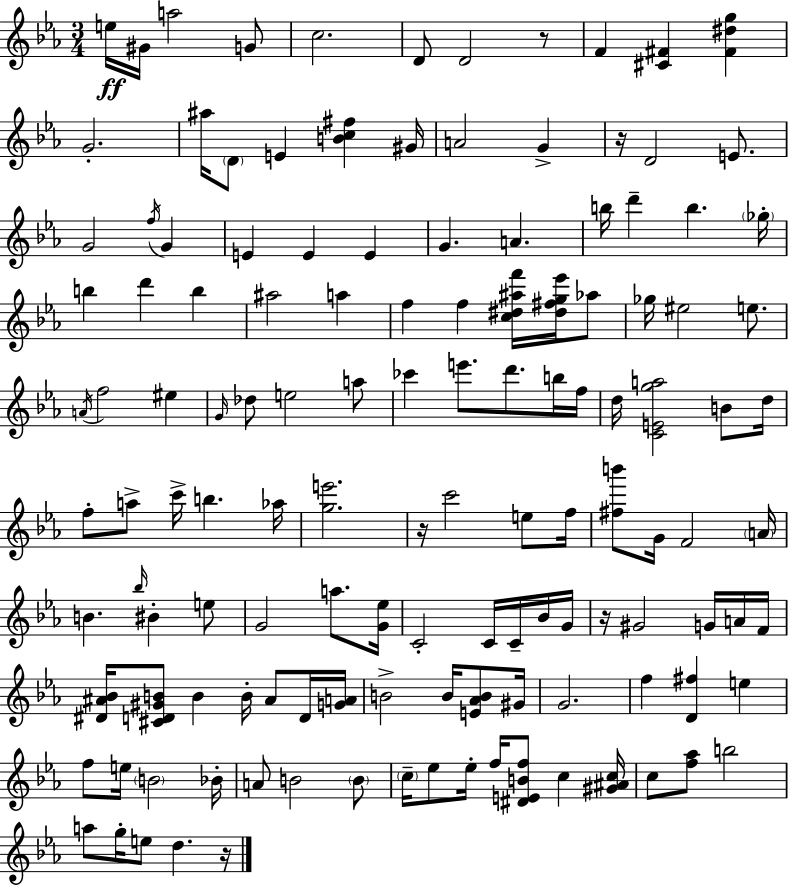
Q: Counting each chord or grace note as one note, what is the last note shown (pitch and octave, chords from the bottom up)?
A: D5